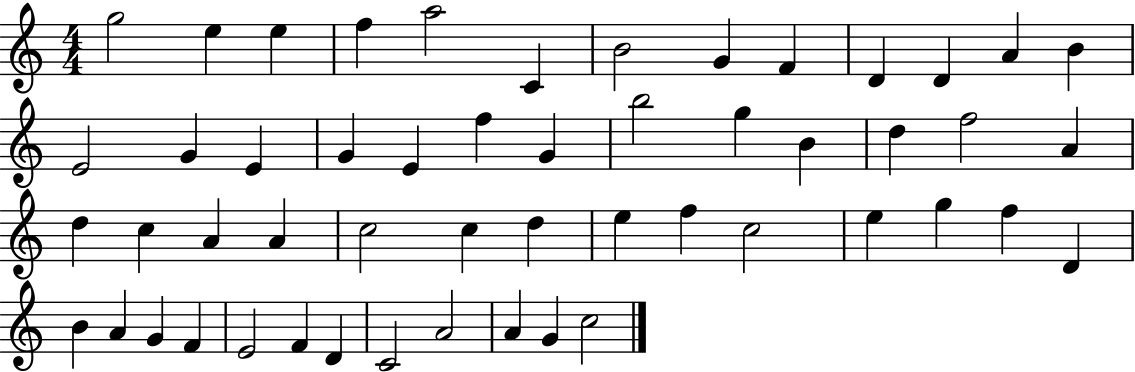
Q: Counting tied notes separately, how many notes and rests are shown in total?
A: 52